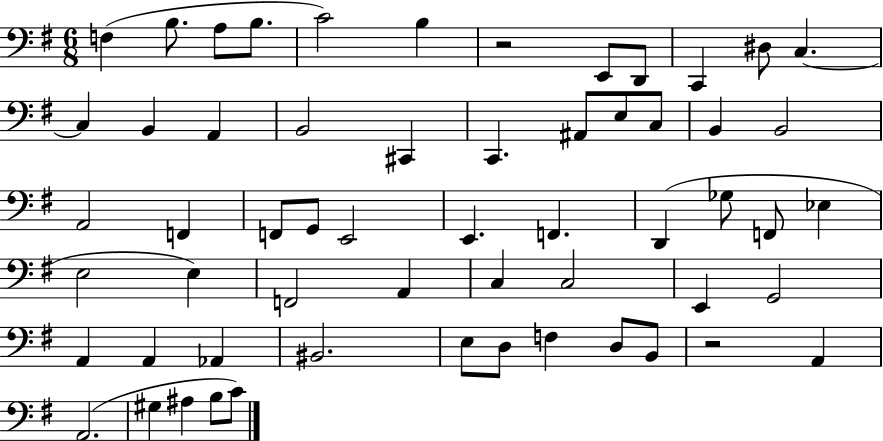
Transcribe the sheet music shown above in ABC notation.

X:1
T:
M:6/8
L:1/8
K:G clef=bass
(=F,2 B,3/2 A, B,3/2 | C4) B,2 | z4 E,, D,, | C,,2 ^D, C,3- |
C,2 B,,2 A,,2 | B,,4 ^C,,2 | C,,3 ^A,, E, C, | B,,2 B,,4 |
A,,4 =F,,2 | =F,, G,, E,,4 | E,,3 =F,,3 | (D,,2 _G, =F,, _E,2 |
E,4 E,2) | =F,,4 A,,2 | C,2 C,4 | E,,2 G,,4 |
A,,2 A,,2 _A,,2 | ^B,,6 | E, D, =F,2 D, B,, | z4 A,,2 |
(A,,6 | ^G,2 ^A,2 B, C) |]